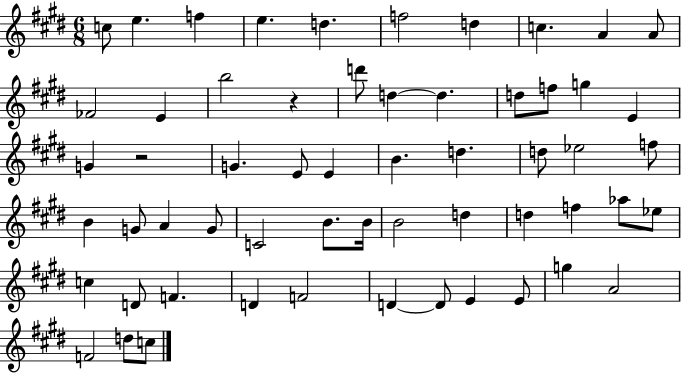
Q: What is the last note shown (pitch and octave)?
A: C5